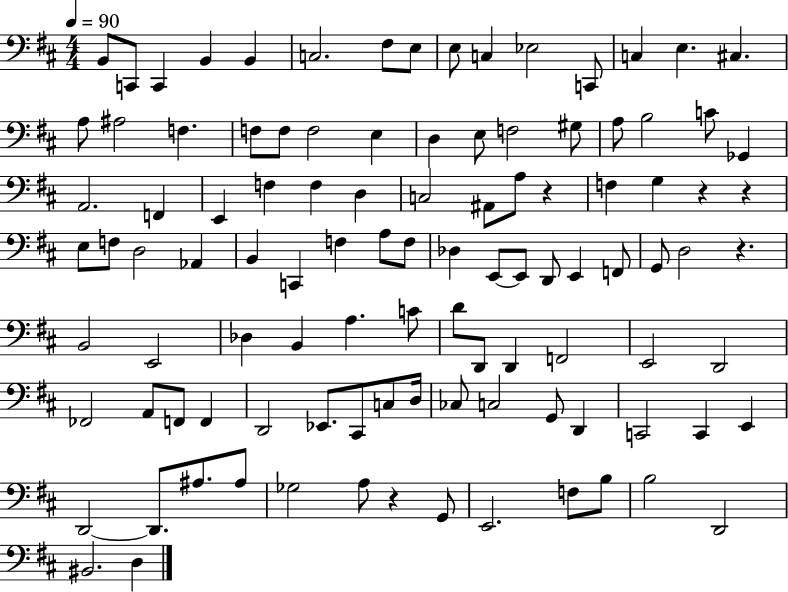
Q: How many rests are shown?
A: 5